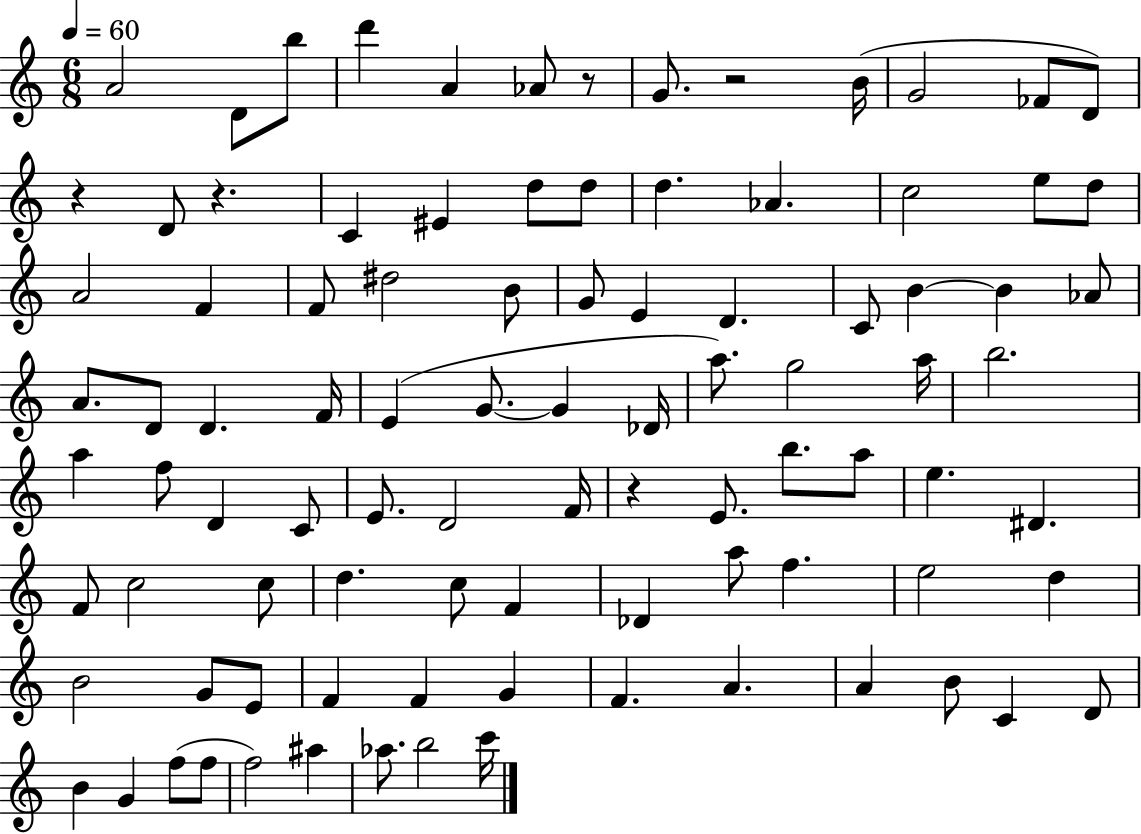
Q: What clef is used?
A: treble